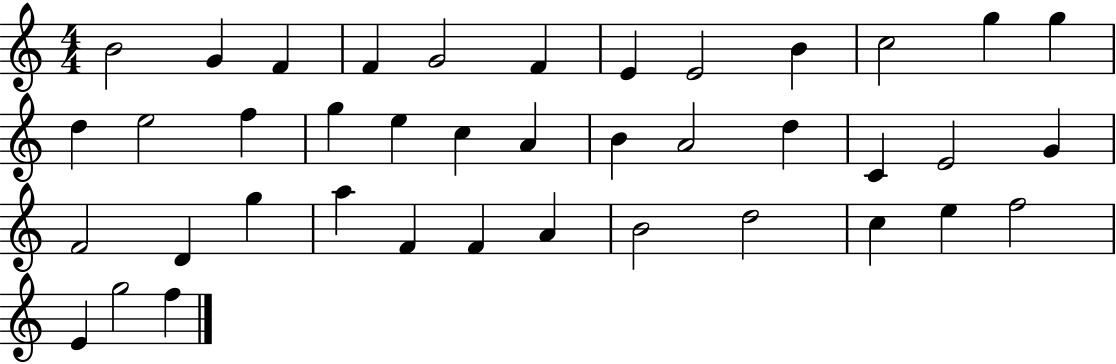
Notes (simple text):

B4/h G4/q F4/q F4/q G4/h F4/q E4/q E4/h B4/q C5/h G5/q G5/q D5/q E5/h F5/q G5/q E5/q C5/q A4/q B4/q A4/h D5/q C4/q E4/h G4/q F4/h D4/q G5/q A5/q F4/q F4/q A4/q B4/h D5/h C5/q E5/q F5/h E4/q G5/h F5/q